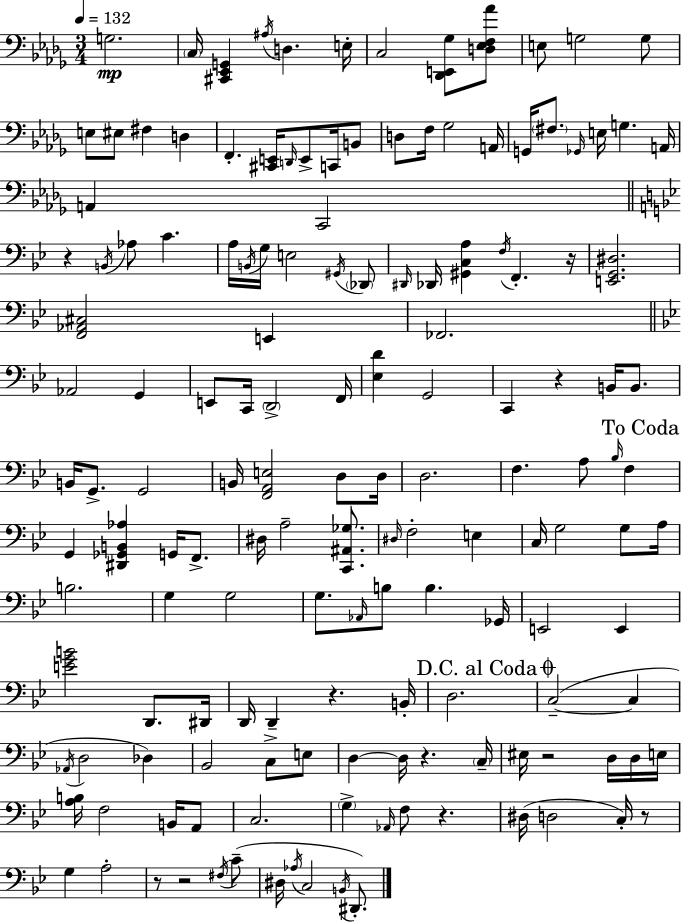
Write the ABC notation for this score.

X:1
T:
M:3/4
L:1/8
Q:1/4=132
K:Bbm clef=bass
!mp!=G,6 | C,/2 [^C,,E,,=G,,]2 {/^A,/2} =D,3 .=E,/2 | C,4 [D,,=E,,G,] [=D,_E,F,A] | =E, =G,4 =G, |
=E, ^E, ^F,2 =D,2 | .F,,3 [^C,,=E,,]/2 {=D,,/2} !accent!=E,, =C,,/2 =B,, | =D, F,/2 G,4 =A,,/2 | =G,,/2 ^F,3/2 {_G,,/2} =E,/2 =G,3 =A,,/2 |
=A,,2 C,,4 ||
K:Bb clef=bass
z2 {/=B,,/2} _A, C3 | A,/2 {/=B,,/2} G,/2 =E,4 {/^G,,/2} _D,, | {^D,,/2} _D,,/2 [^G,,C,A,]2 {/F,/2} .F,,3 z/2 | [=E,,G,,^D,]6 |
[F,,_A,,^C,]4 =E,,2 | _F,,6 ||
K:Bb clef=bass
_A,,4 G,,2 | =E,, C,,/2 !accent!D,,4 F,,/2 | [E,D]2 G,,4 | C,,2 z2 =B,,/2 =B,,3/2 |
=B,,/2 !accent!G,,3/2 G,,4 | =B,,/2 [F,,A,,=E,]4 D, D,/2 | D,6 | F,3 A, {B,/2} F,2 "^To Coda"|
G,,2 [^D,,_G,,=B,,_A,]2 =G,,/2 !accent!F,,3/2 | ^D,/2 !tenuto!A,4 [C,,^A,,_G,]3/2 | {^D,/2} .F,4 =E,2 | C,/2 G,4 G, A,/2 |
=B,6 | G,2 G,4 | G,3/2 {_A,,/2} =B, =B,3 _G,,/2 | =E,,4 =E,,2 |
[=EG=B]4 D,,3/2 ^D,,/2 | D,,/2 !tenuto!D,,2 z3 .=B,,/2 | D,6 "^D.C. al Coda"| (!coda!!tenuto!C,4- C,2 |
{/_A,,/2} D,4 _D,2) | B,,4 !accent!C, =E, | D,2- D,/2 z3 !tenuto!C,/2 | ^E,/2 z4 D,/2 D,/2 =E,/2 |
[A,=B,]/2 F,4 =B,,/2 A,, | C,6 | !accent!G,2 {_A,,/2} F, z3 | (^D,/2 =D,4 .C,/2) z |
G,2 .A,4 | z z4 {/^F,/2} (!tenuto!C | ^D,/2 {/_A,/2} C,4 {/=B,,/2} .^D,,3/2) |]